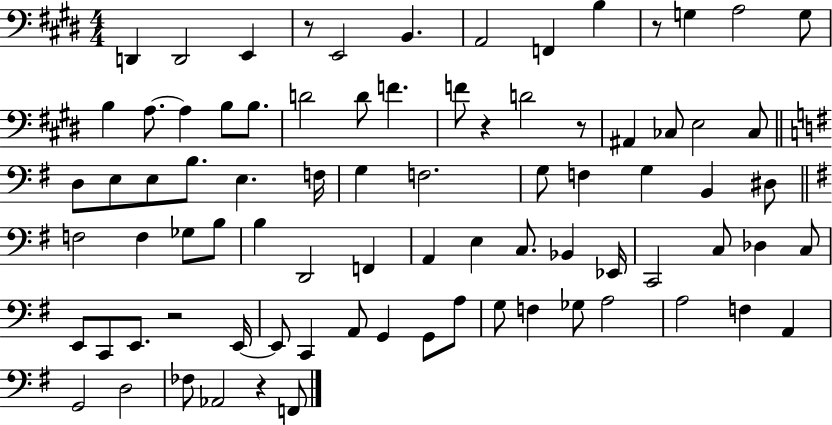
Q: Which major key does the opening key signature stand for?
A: E major